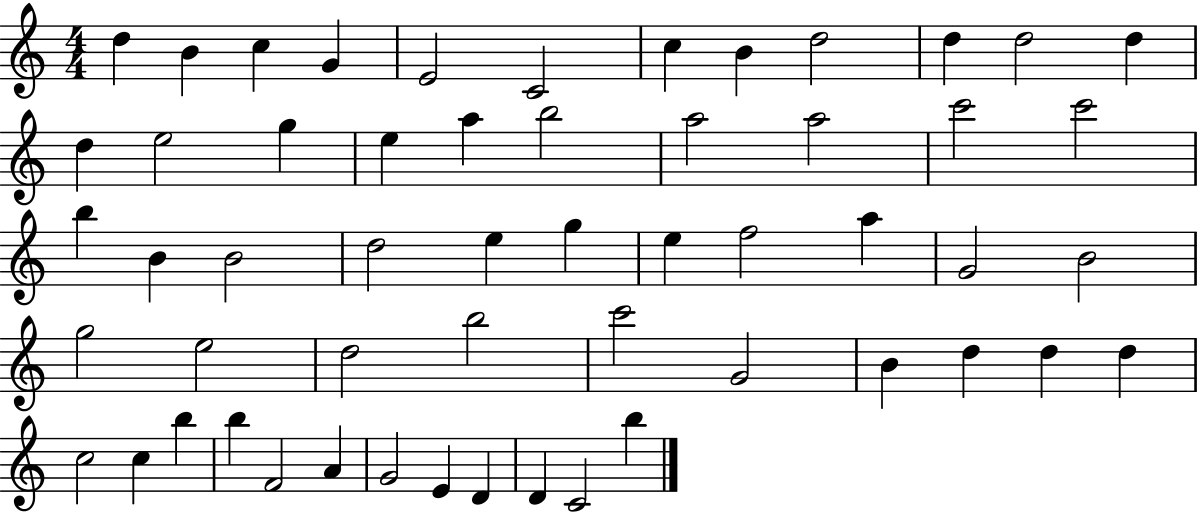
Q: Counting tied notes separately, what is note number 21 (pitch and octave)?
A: C6